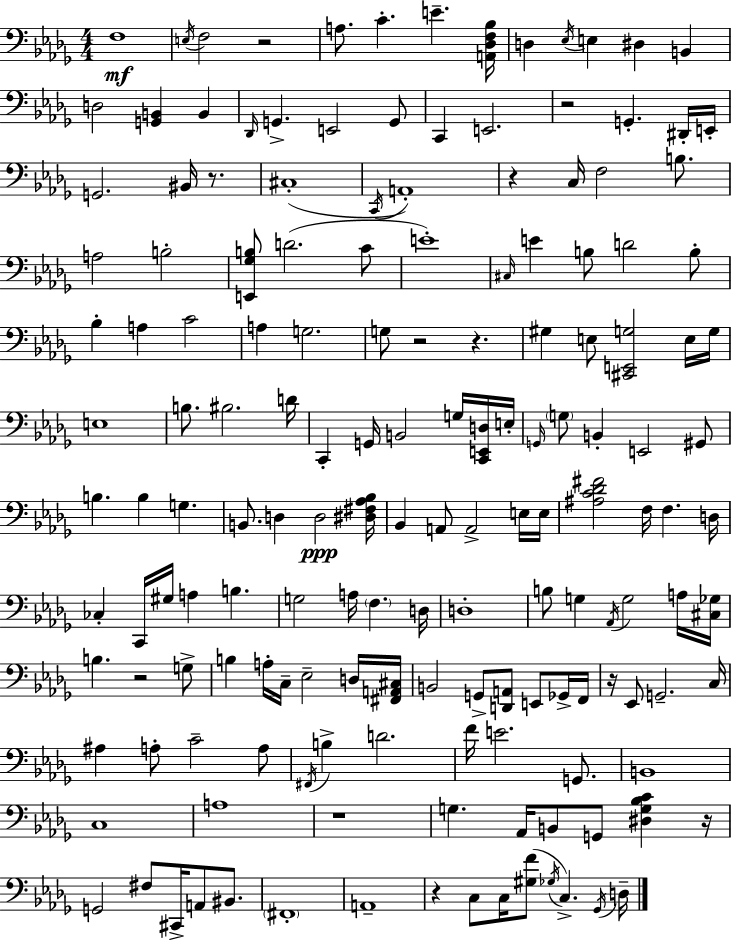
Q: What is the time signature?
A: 4/4